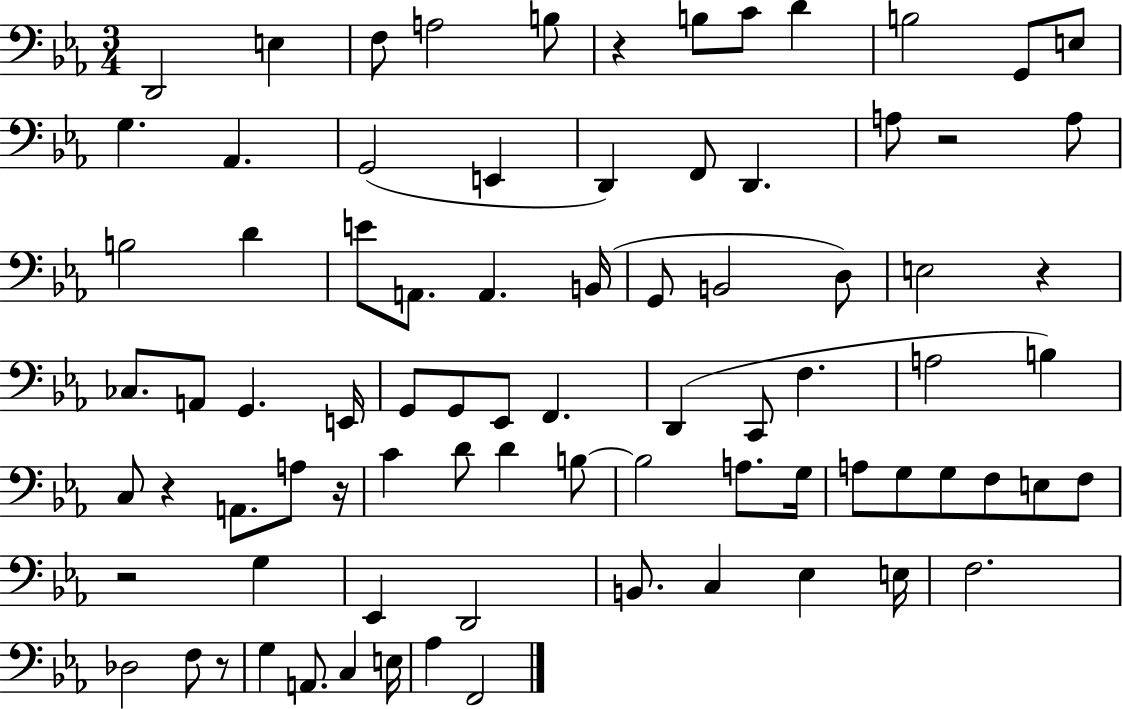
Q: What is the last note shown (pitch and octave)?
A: F2